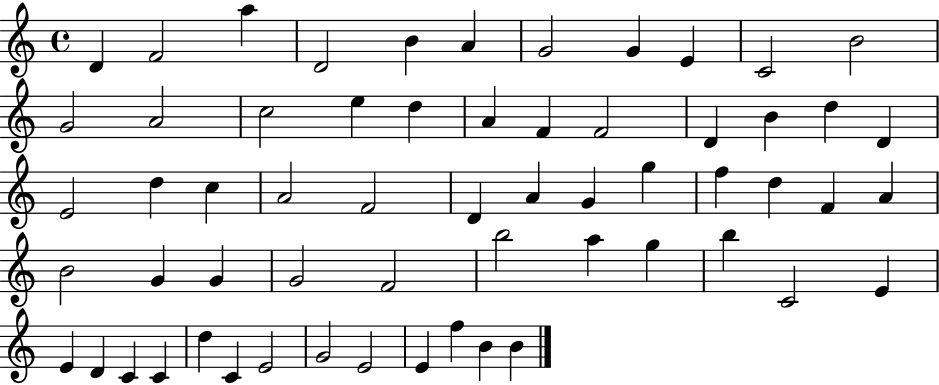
X:1
T:
M:C
L:1/8
K:C
D2 F4 a2 | D4 B2 A2 | G4 G2 E2 | C4 B4 |
G4 A4 | c4 e2 d2 | A2 F2 F4 | D2 B2 d2 D2 |
E4 d2 c2 | A4 F4 | D2 A2 G2 g2 | f2 d2 F2 A2 |
B4 G2 G2 | G4 F4 | b4 a2 g2 | b2 C4 E2 |
E2 D2 C2 C2 | d2 C2 E4 | G4 E4 | E2 f2 B2 B2 |]